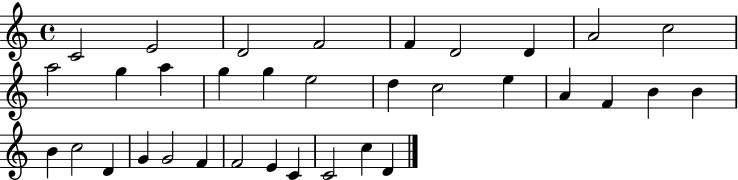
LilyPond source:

{
  \clef treble
  \time 4/4
  \defaultTimeSignature
  \key c \major
  c'2 e'2 | d'2 f'2 | f'4 d'2 d'4 | a'2 c''2 | \break a''2 g''4 a''4 | g''4 g''4 e''2 | d''4 c''2 e''4 | a'4 f'4 b'4 b'4 | \break b'4 c''2 d'4 | g'4 g'2 f'4 | f'2 e'4 c'4 | c'2 c''4 d'4 | \break \bar "|."
}